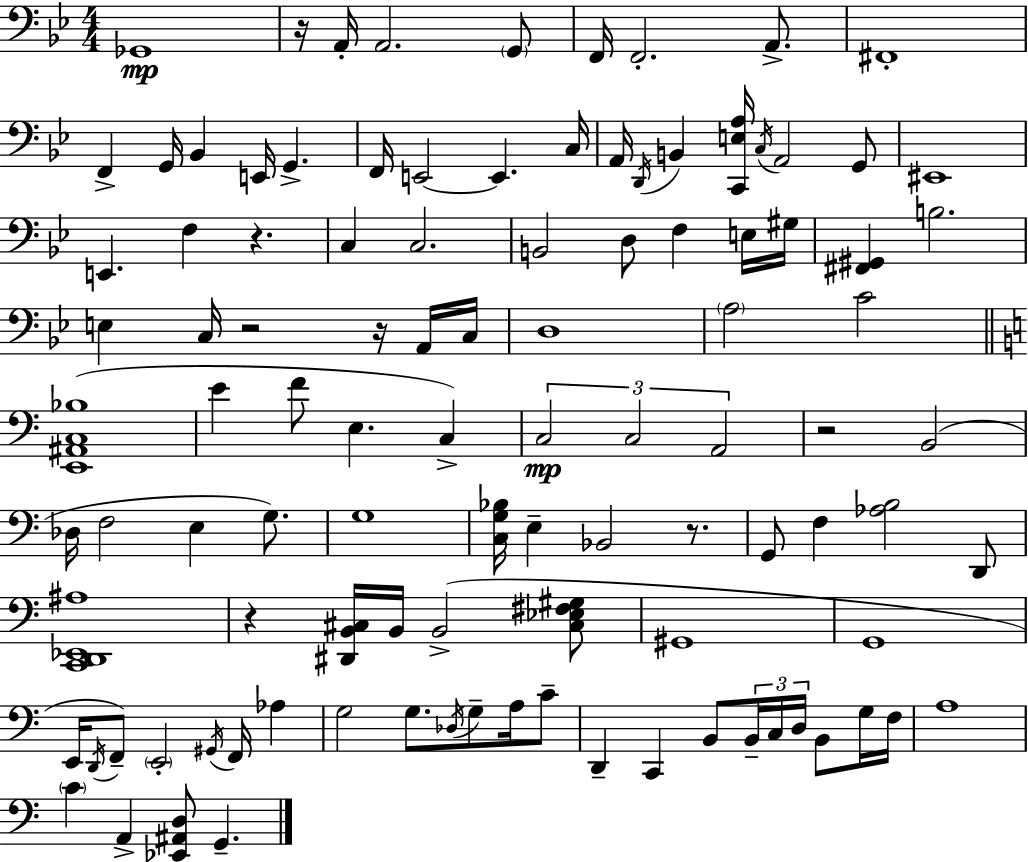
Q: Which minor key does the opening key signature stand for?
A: G minor